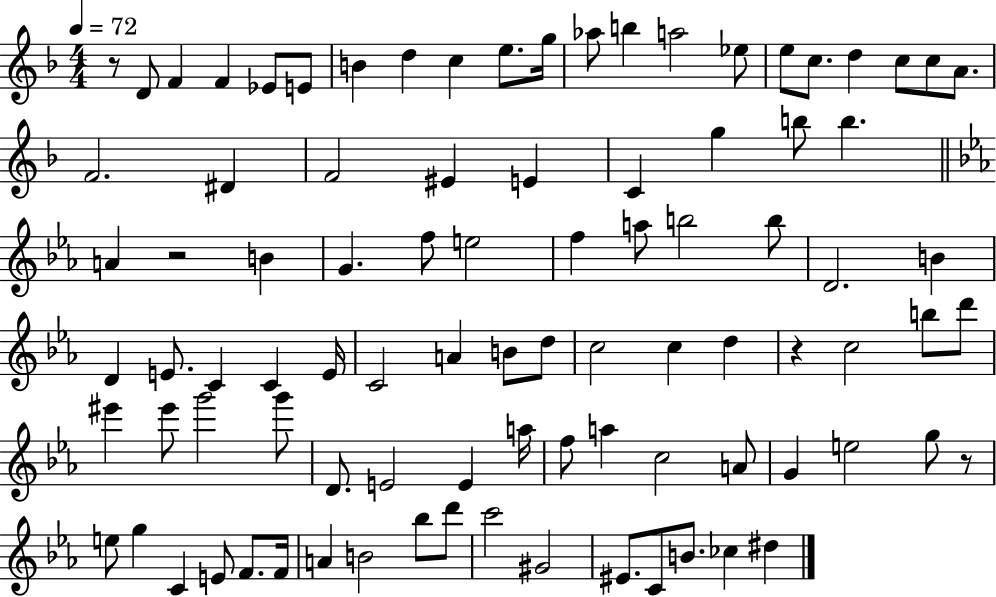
X:1
T:
M:4/4
L:1/8
Q:1/4=72
K:F
z D F2 F2 _E =E | =B2 d2 c2 e3/2 g/2 | _a =b2 =a4 _e | e c3/2 d2 c c A3/2 |
F6 ^D2 | F4 ^E2 =E2 | C2 g2 =b =b3 ||
K:Cm
=A2 z4 =B2 | G3 f =e4 | f2 =a =b4 =b | D6 =B2 |
D2 =E3/2 C2 C2 =E/2 | C4 =A2 =B d | c4 c2 d2 | z2 c4 =b d' |
^e'2 ^e' g'4 g' | D3/2 =E4 =E2 =a/2 | f =a2 c4 =A | G2 =e4 g z |
=e g2 C2 =E F3/2 F/2 | =A2 =B4 _b d' | c'4 ^G4 | ^E3/2 C =B3/2 _c2 ^d2 |]